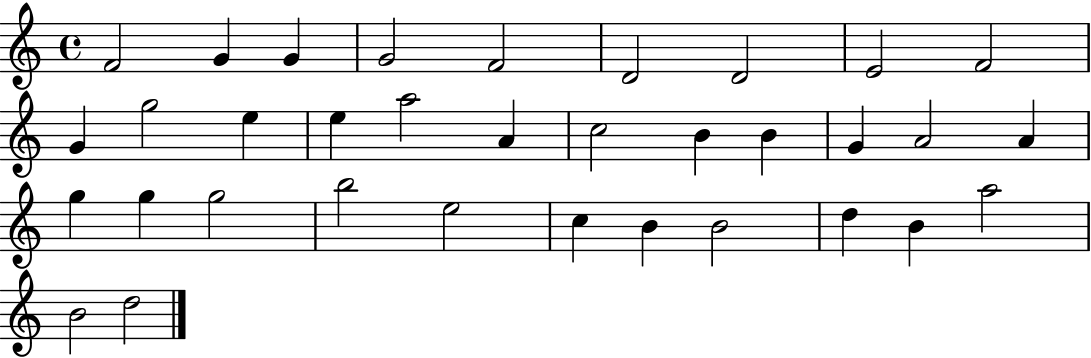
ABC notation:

X:1
T:
M:C
L:1/8
K:C
F4 G2 G2 | G4 F4 | D4 D4 | E4 F4 |
G2 g4 e2 | e2 a4 A2 | c4 B2 B2 | G2 A4 A2 |
g2 g2 g4 | b4 e4 | c2 B2 B4 | d2 B2 a4 |
B4 d4 |]